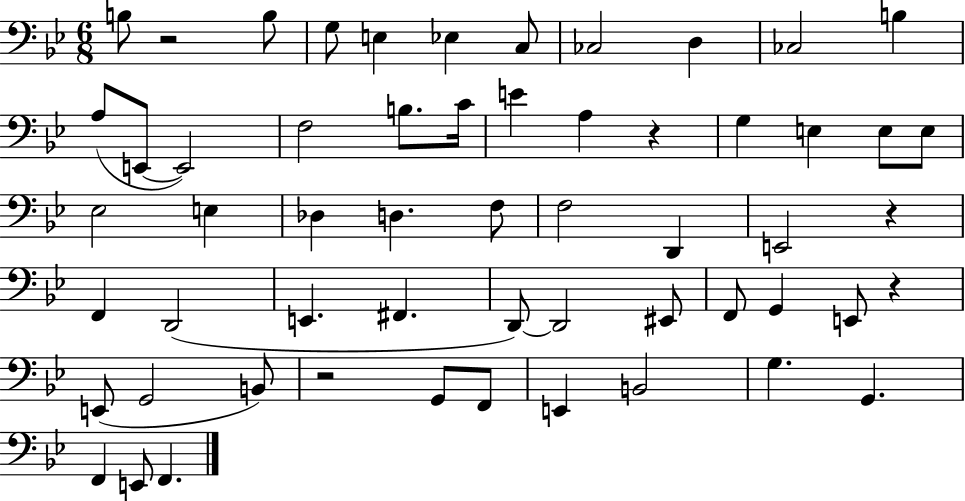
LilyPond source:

{
  \clef bass
  \numericTimeSignature
  \time 6/8
  \key bes \major
  b8 r2 b8 | g8 e4 ees4 c8 | ces2 d4 | ces2 b4 | \break a8( e,8~ e,2) | f2 b8. c'16 | e'4 a4 r4 | g4 e4 e8 e8 | \break ees2 e4 | des4 d4. f8 | f2 d,4 | e,2 r4 | \break f,4 d,2( | e,4. fis,4. | d,8~) d,2 eis,8 | f,8 g,4 e,8 r4 | \break e,8( g,2 b,8) | r2 g,8 f,8 | e,4 b,2 | g4. g,4. | \break f,4 e,8 f,4. | \bar "|."
}